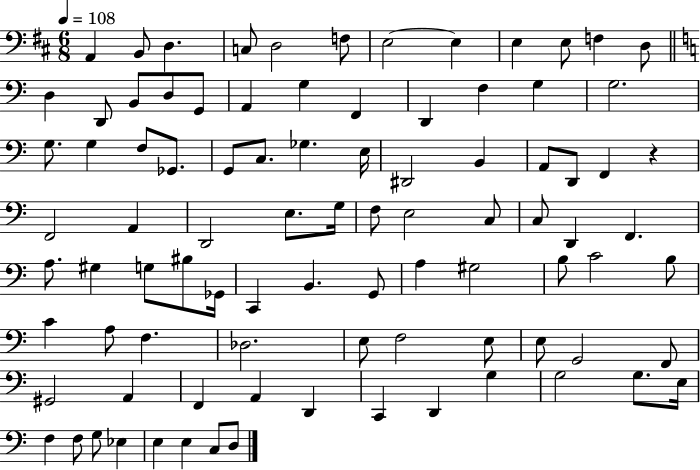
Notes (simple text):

A2/q B2/e D3/q. C3/e D3/h F3/e E3/h E3/q E3/q E3/e F3/q D3/e D3/q D2/e B2/e D3/e G2/e A2/q G3/q F2/q D2/q F3/q G3/q G3/h. G3/e. G3/q F3/e Gb2/e. G2/e C3/e. Gb3/q. E3/s D#2/h B2/q A2/e D2/e F2/q R/q F2/h A2/q D2/h E3/e. G3/s F3/e E3/h C3/e C3/e D2/q F2/q. A3/e. G#3/q G3/e B#3/e Gb2/s C2/q B2/q. G2/e A3/q G#3/h B3/e C4/h B3/e C4/q A3/e F3/q. Db3/h. E3/e F3/h E3/e E3/e G2/h F2/e G#2/h A2/q F2/q A2/q D2/q C2/q D2/q G3/q G3/h G3/e. E3/s F3/q F3/e G3/e Eb3/q E3/q E3/q C3/e D3/e